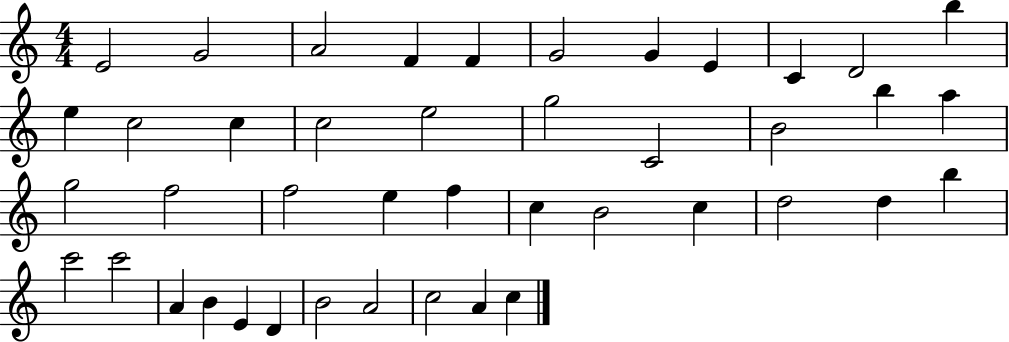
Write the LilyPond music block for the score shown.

{
  \clef treble
  \numericTimeSignature
  \time 4/4
  \key c \major
  e'2 g'2 | a'2 f'4 f'4 | g'2 g'4 e'4 | c'4 d'2 b''4 | \break e''4 c''2 c''4 | c''2 e''2 | g''2 c'2 | b'2 b''4 a''4 | \break g''2 f''2 | f''2 e''4 f''4 | c''4 b'2 c''4 | d''2 d''4 b''4 | \break c'''2 c'''2 | a'4 b'4 e'4 d'4 | b'2 a'2 | c''2 a'4 c''4 | \break \bar "|."
}